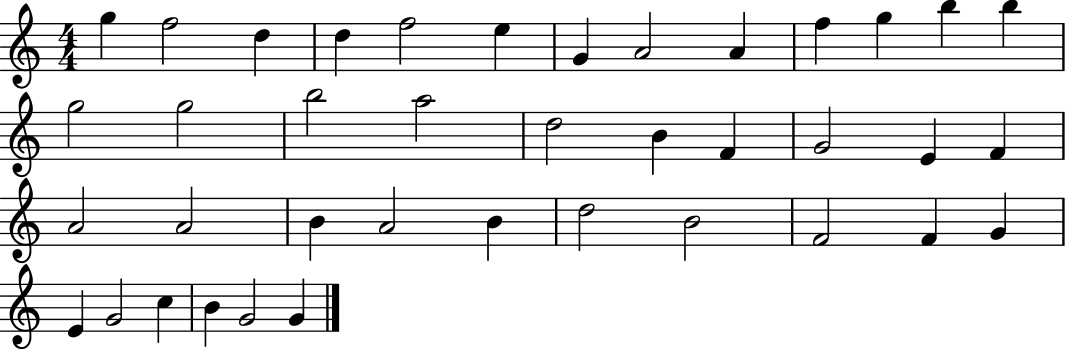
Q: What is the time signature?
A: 4/4